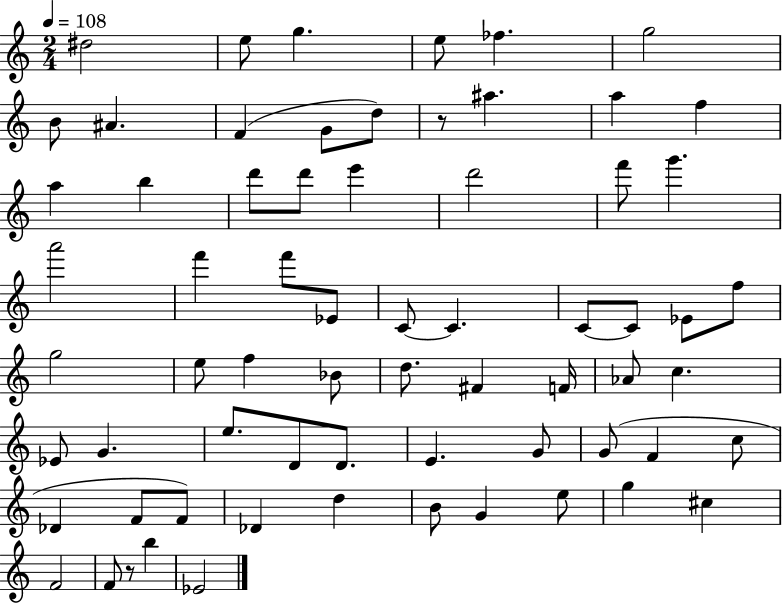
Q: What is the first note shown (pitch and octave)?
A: D#5